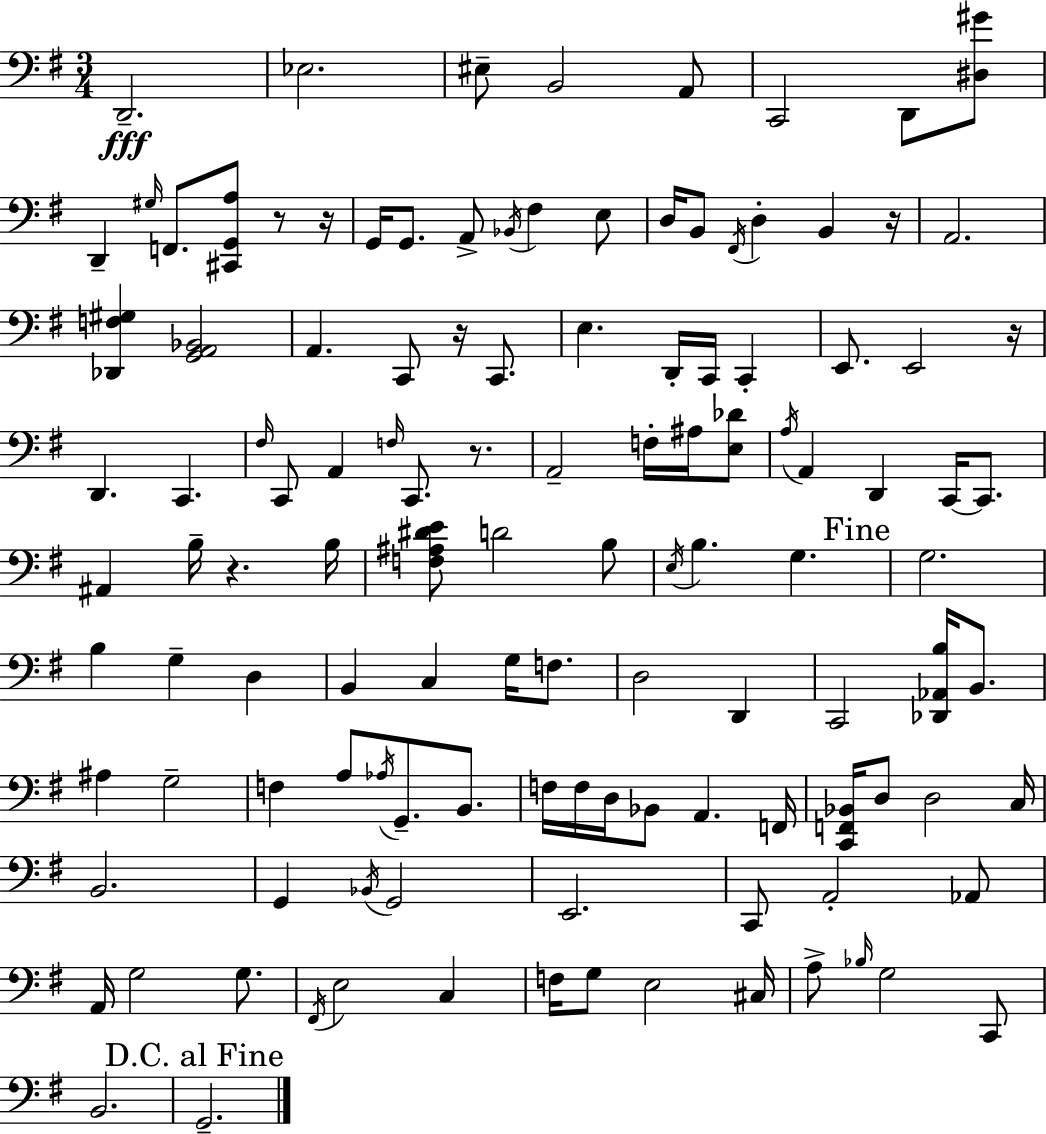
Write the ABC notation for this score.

X:1
T:
M:3/4
L:1/8
K:G clef=bass
!fff!!tenuto!D,,6 | _E,6 | !tenuto!^E, B,,4 A,, | C,,4 D,, [^D,^G] |
!tenuto!D,,2 {^G,/2} =F,,3/2 [^C,,=G,,A,] z z/2 | G,,/2 G,,3/2 !accent!A,, {/_B,,/2} F,2 E, | D,/2 B,, {/F,,/2} .D,2 B,,2 z/2 | A,,6 |
[_D,,=F,^G,]2 [=G,,A,,_B,,]4 | A,,3 C,, z/2 C,,3/2 | E,3 .D,,/2 C,,/2 .C,,2 | E,,3/2 E,,4 z/2 |
D,,3 C,,3 | {F,/2} C,, A,,2 {=F,/2} C,,3/2 z3/2 | !tenuto!A,,4 .=F,/2 ^A,/2 [E,_D] | {/A,/2} A,,2 D,,2 C,,/2- C,,3/2 |
^A,,2 !tenuto!B,/2 z3 B,/2 | [=F,^A,^DE] =D4 B, | {/E,/2} B,3 G,3 "^Fine"| G,6 |
B,2 !tenuto!G,2 D,2 | B,,2 C,2 G,/2 =F,3/2 | D,4 D,,2 | C,,4 [_D,,_A,,B,]/2 B,,3/2 |
^A,2 !tenuto!G,4 | =F,2 A, {/_A,/2} !tenuto!G,,3/2 B,,3/2 | =F,/2 =F,/2 D,/2 _B,, A,,3 =F,,/2 | [C,,=F,,_B,,]/2 D, D,4 C,/2 |
B,,6 | G,,2 {/_B,,/2} G,,4 | E,,6 | C,, .A,,4 _A,, |
A,,/2 G,4 G,3/2 | {/F,,/2} E,4 C,2 | =F,/2 G, E,4 ^C,/2 | !accent!A, {_B,/2} G,4 C,, |
B,,6 | !tenuto!G,,6 "^D.C. al Fine"|]